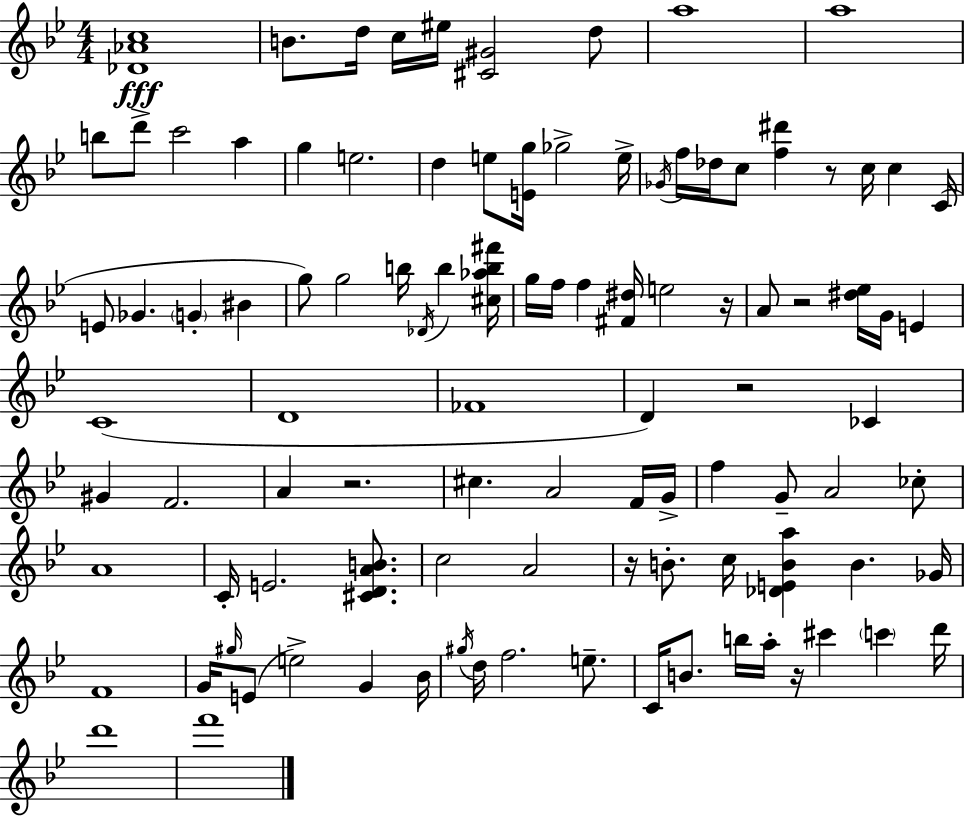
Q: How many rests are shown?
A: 7